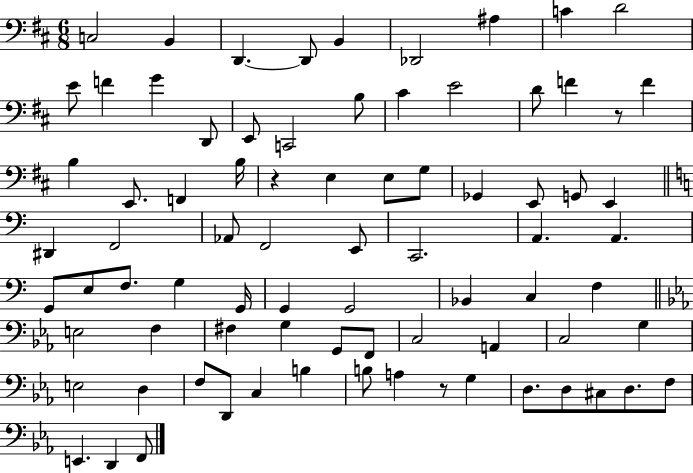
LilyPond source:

{
  \clef bass
  \numericTimeSignature
  \time 6/8
  \key d \major
  c2 b,4 | d,4.~ d,8 b,4 | des,2 ais4 | c'4 d'2 | \break e'8 f'4 g'4 d,8 | e,8 c,2 b8 | cis'4 e'2 | d'8 f'4 r8 f'4 | \break b4 e,8. f,4 b16 | r4 e4 e8 g8 | ges,4 e,8 g,8 e,4 | \bar "||" \break \key c \major dis,4 f,2 | aes,8 f,2 e,8 | c,2. | a,4. a,4. | \break g,8 e8 f8. g4 g,16 | g,4 g,2 | bes,4 c4 f4 | \bar "||" \break \key ees \major e2 f4 | fis4 g4 g,8 f,8 | c2 a,4 | c2 g4 | \break e2 d4 | f8 d,8 c4 b4 | b8 a4 r8 g4 | d8. d8 cis8 d8. f8 | \break e,4. d,4 f,8 | \bar "|."
}